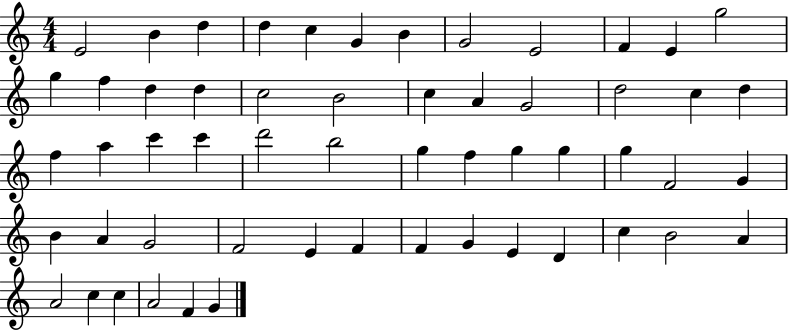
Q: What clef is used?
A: treble